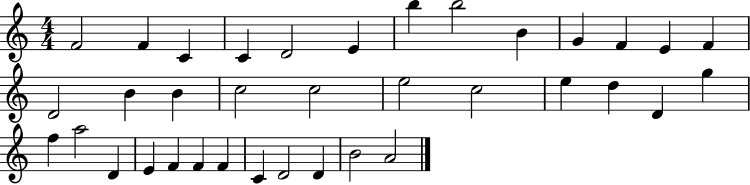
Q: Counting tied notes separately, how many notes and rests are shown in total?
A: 36